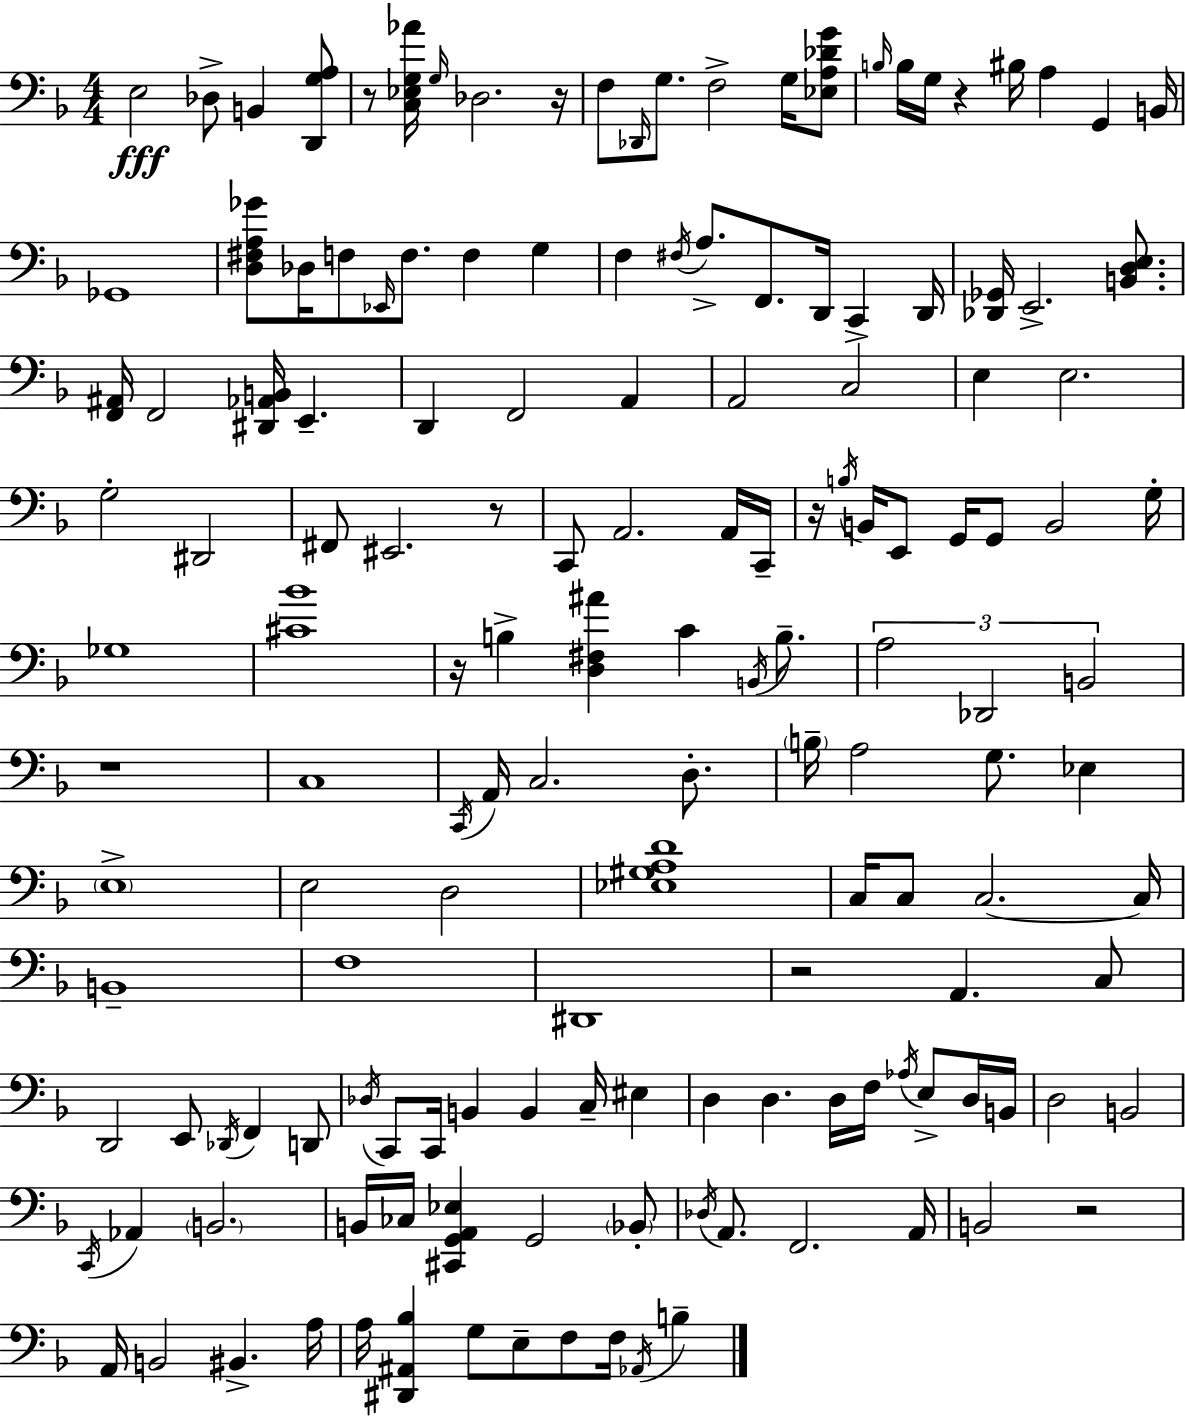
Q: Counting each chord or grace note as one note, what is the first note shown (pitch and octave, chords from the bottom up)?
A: E3